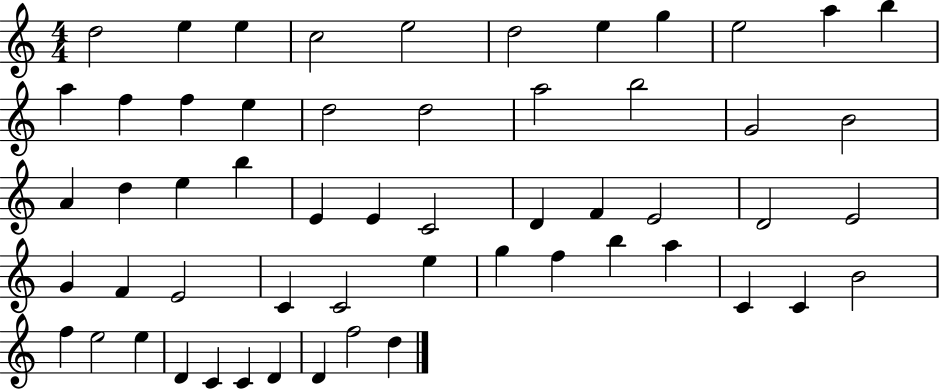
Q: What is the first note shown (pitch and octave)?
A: D5